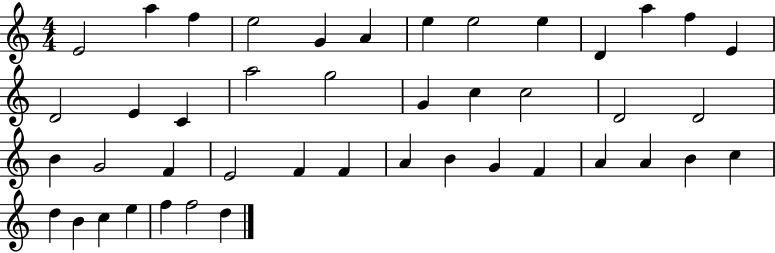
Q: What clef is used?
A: treble